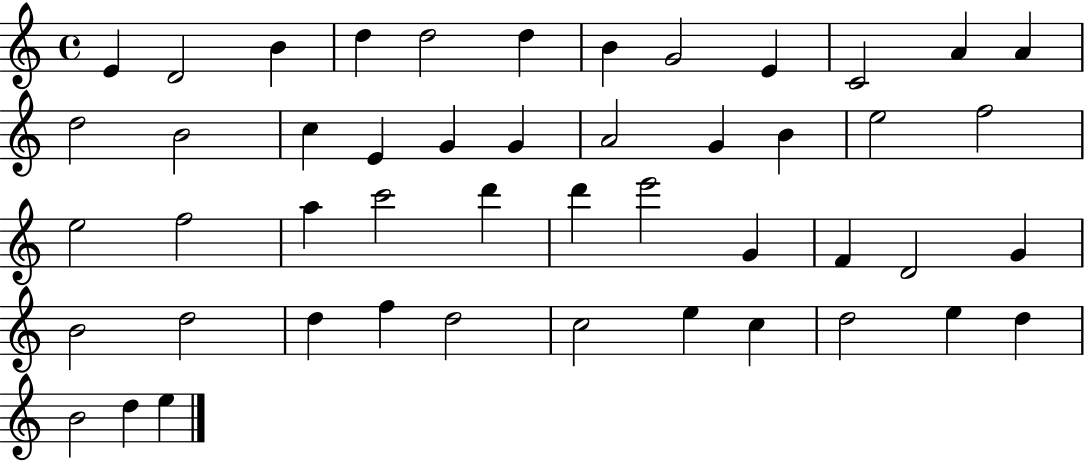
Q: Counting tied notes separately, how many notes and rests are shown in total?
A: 48